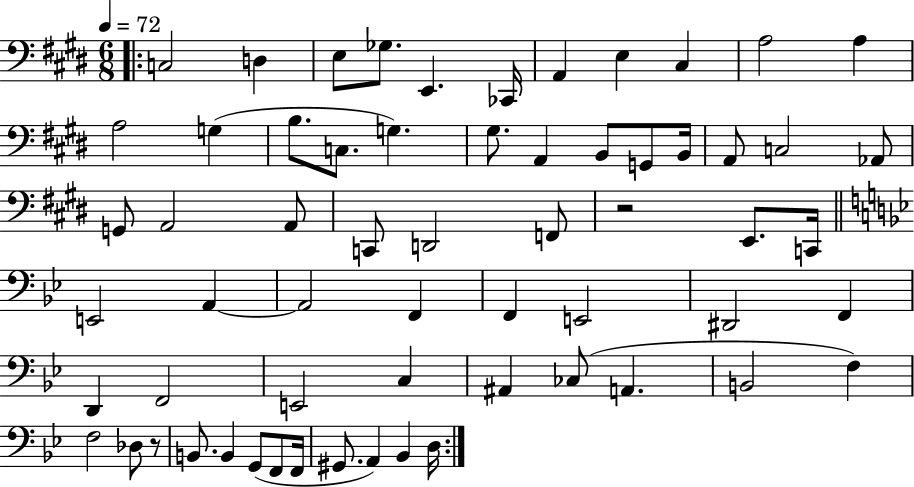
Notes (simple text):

C3/h D3/q E3/e Gb3/e. E2/q. Cb2/s A2/q E3/q C#3/q A3/h A3/q A3/h G3/q B3/e. C3/e. G3/q. G#3/e. A2/q B2/e G2/e B2/s A2/e C3/h Ab2/e G2/e A2/h A2/e C2/e D2/h F2/e R/h E2/e. C2/s E2/h A2/q A2/h F2/q F2/q E2/h D#2/h F2/q D2/q F2/h E2/h C3/q A#2/q Cb3/e A2/q. B2/h F3/q F3/h Db3/e R/e B2/e. B2/q G2/e F2/e F2/s G#2/e. A2/q Bb2/q D3/s